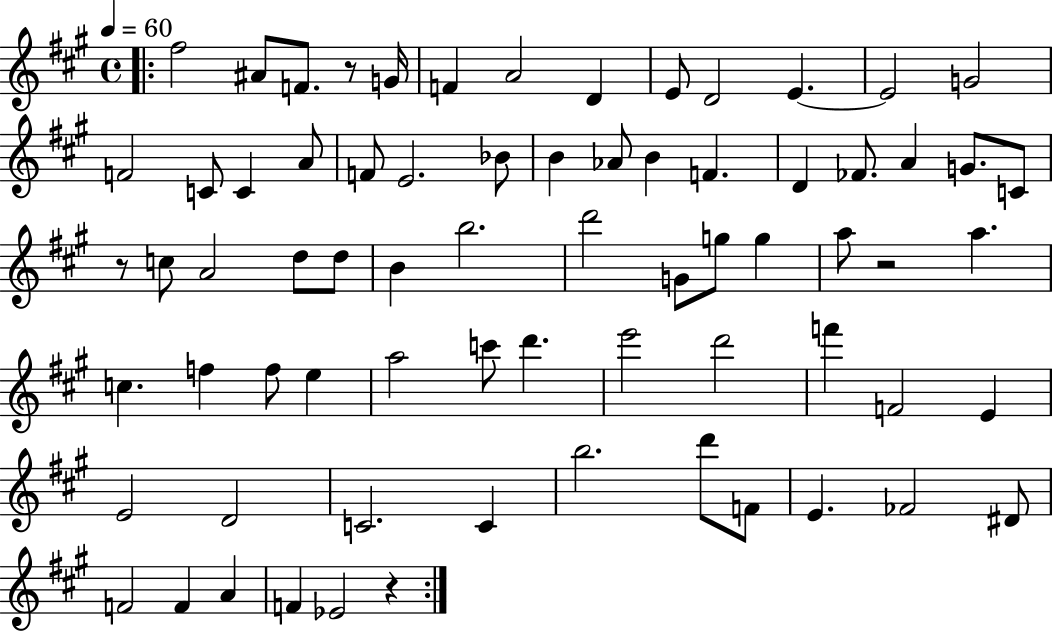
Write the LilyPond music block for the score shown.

{
  \clef treble
  \time 4/4
  \defaultTimeSignature
  \key a \major
  \tempo 4 = 60
  \repeat volta 2 { \bar ".|:" fis''2 ais'8 f'8. r8 g'16 | f'4 a'2 d'4 | e'8 d'2 e'4.~ | e'2 g'2 | \break f'2 c'8 c'4 a'8 | f'8 e'2. bes'8 | b'4 aes'8 b'4 f'4. | d'4 fes'8. a'4 g'8. c'8 | \break r8 c''8 a'2 d''8 d''8 | b'4 b''2. | d'''2 g'8 g''8 g''4 | a''8 r2 a''4. | \break c''4. f''4 f''8 e''4 | a''2 c'''8 d'''4. | e'''2 d'''2 | f'''4 f'2 e'4 | \break e'2 d'2 | c'2. c'4 | b''2. d'''8 f'8 | e'4. fes'2 dis'8 | \break f'2 f'4 a'4 | f'4 ees'2 r4 | }
}